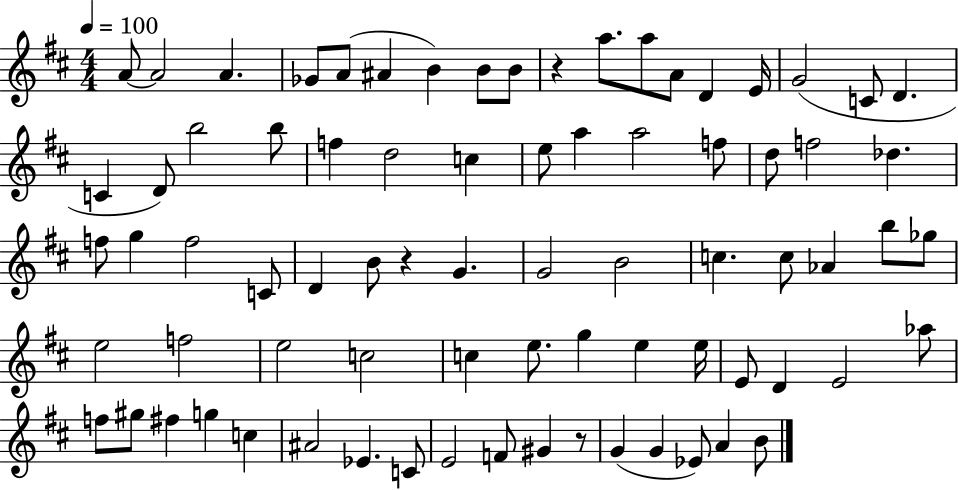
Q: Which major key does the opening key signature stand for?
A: D major